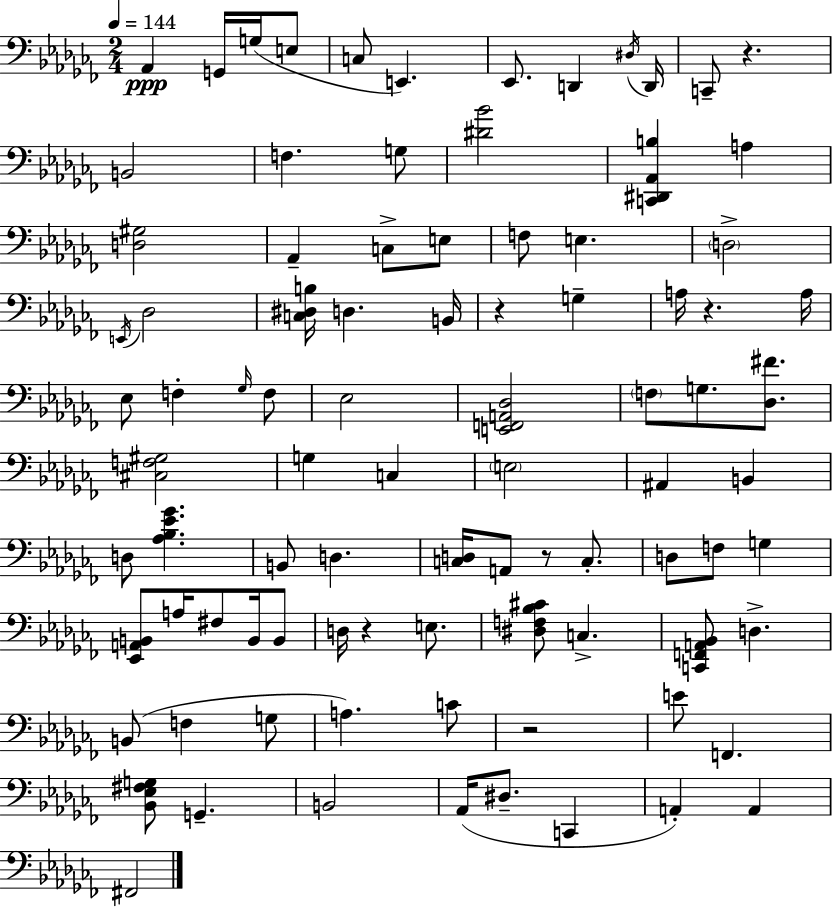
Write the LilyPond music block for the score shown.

{
  \clef bass
  \numericTimeSignature
  \time 2/4
  \key aes \minor
  \tempo 4 = 144
  aes,4\ppp g,16 g16( e8 | c8 e,4.) | ees,8. d,4 \acciaccatura { dis16 } d,16 | c,8-- r4. | \break b,2 | f4. g8 | <dis' bes'>2 | <c, dis, aes, b>4 a4 | \break <d gis>2 | aes,4-- c8-> e8 | f8 e4. | \parenthesize d2-> | \break \acciaccatura { e,16 } des2 | <c dis b>16 d4. b,16 | r4 g4-- | a16 r4. a16 | \break ees8 f4-. \grace { ges16 } f8 | ees2 | <e, f, a, des>2 | \parenthesize f8 g8. <des fis'>8. | \break <cis f gis>2 | g4 c4 | \parenthesize e2 | ais,4 b,4 | \break d8 <aes bes ees' ges'>4. | b,8 d4. | <c d>16 a,8 r8 c8.-. | d8 f8 g4 | \break <ees, a, b,>8 a16 fis8 b,16 b,8 | d16 r4 e8. | <dis f bes cis'>8 c4.-> | <c, f, a, bes,>8 d4.-> | \break b,8( f4 g8 | a4.) c'8 | r2 | e'8 f,4. | \break <bes, ees fis g>8 g,4.-- | b,2 | aes,16( dis8.-- c,4 | a,4-.) a,4 | \break fis,2 | \bar "|."
}